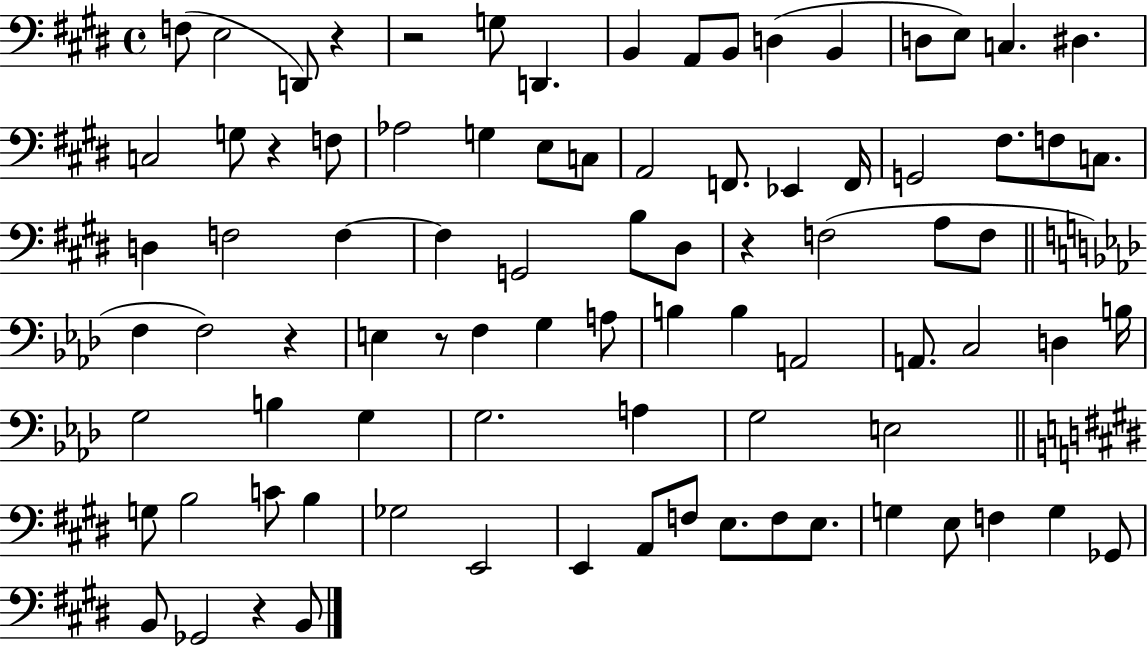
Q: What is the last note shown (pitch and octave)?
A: B2